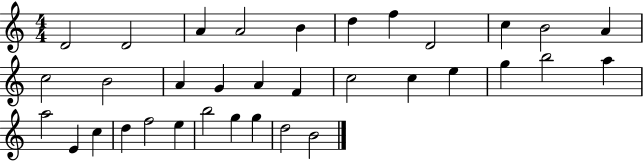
D4/h D4/h A4/q A4/h B4/q D5/q F5/q D4/h C5/q B4/h A4/q C5/h B4/h A4/q G4/q A4/q F4/q C5/h C5/q E5/q G5/q B5/h A5/q A5/h E4/q C5/q D5/q F5/h E5/q B5/h G5/q G5/q D5/h B4/h